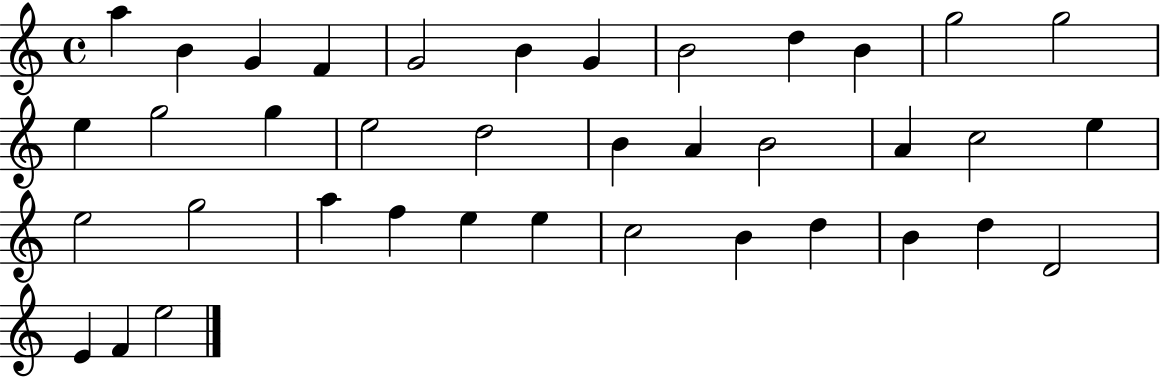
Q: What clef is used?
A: treble